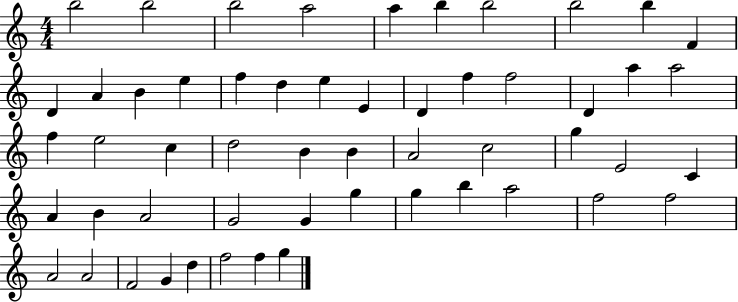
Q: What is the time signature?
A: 4/4